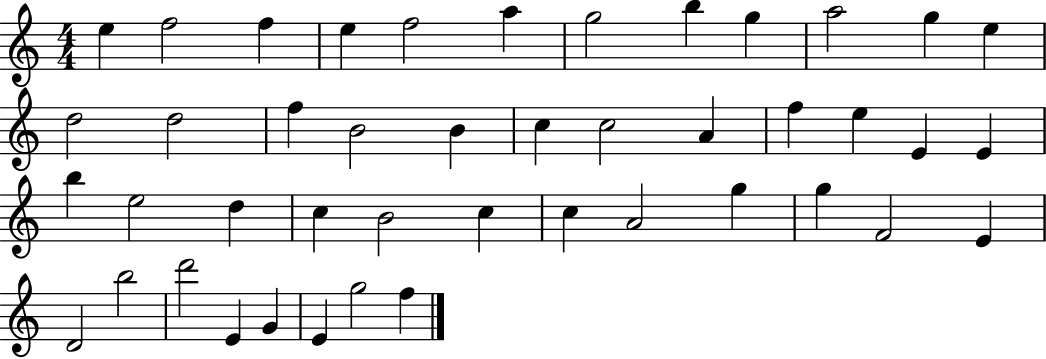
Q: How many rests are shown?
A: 0